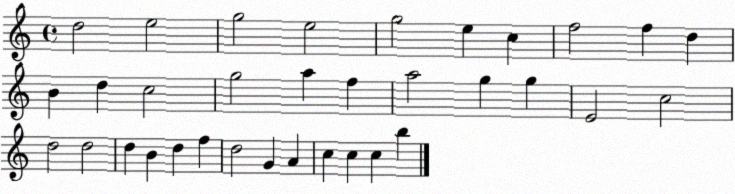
X:1
T:
M:C
L:1/8
K:C
d4 e4 | g4 e4 | g4 e2 c2 | f4 f2 d2 |
B2 d2 c4 | g4 a2 f2 | a4 g2 g2 | E4 c4 |
d4 d4 | d2 B2 d2 f2 | d4 G2 A2 | c2 c2 c2 b2 |]